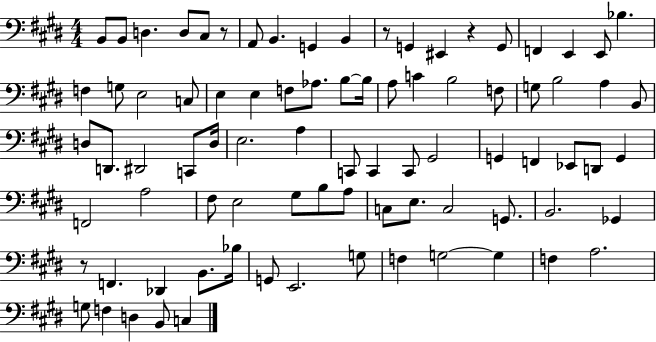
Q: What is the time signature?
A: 4/4